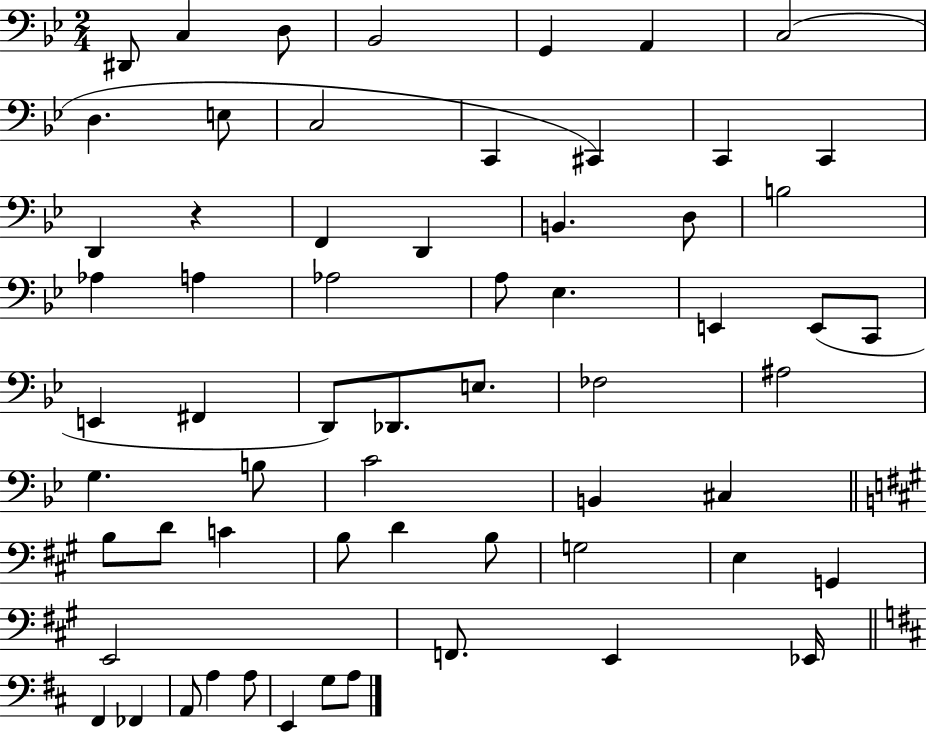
{
  \clef bass
  \numericTimeSignature
  \time 2/4
  \key bes \major
  dis,8 c4 d8 | bes,2 | g,4 a,4 | c2( | \break d4. e8 | c2 | c,4 cis,4) | c,4 c,4 | \break d,4 r4 | f,4 d,4 | b,4. d8 | b2 | \break aes4 a4 | aes2 | a8 ees4. | e,4 e,8( c,8 | \break e,4 fis,4 | d,8) des,8. e8. | fes2 | ais2 | \break g4. b8 | c'2 | b,4 cis4 | \bar "||" \break \key a \major b8 d'8 c'4 | b8 d'4 b8 | g2 | e4 g,4 | \break e,2 | f,8. e,4 ees,16 | \bar "||" \break \key d \major fis,4 fes,4 | a,8 a4 a8 | e,4 g8 a8 | \bar "|."
}